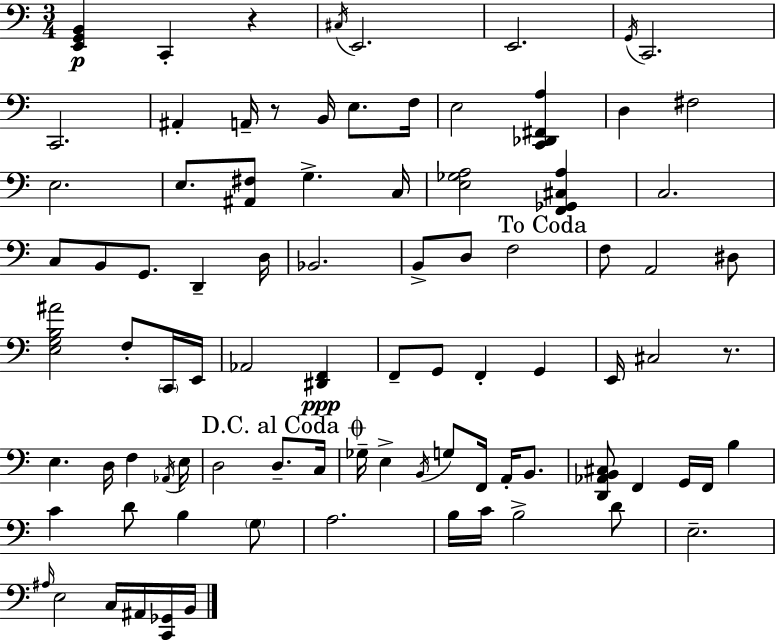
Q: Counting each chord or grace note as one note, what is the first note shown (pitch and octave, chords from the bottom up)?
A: [E2,G2,B2]